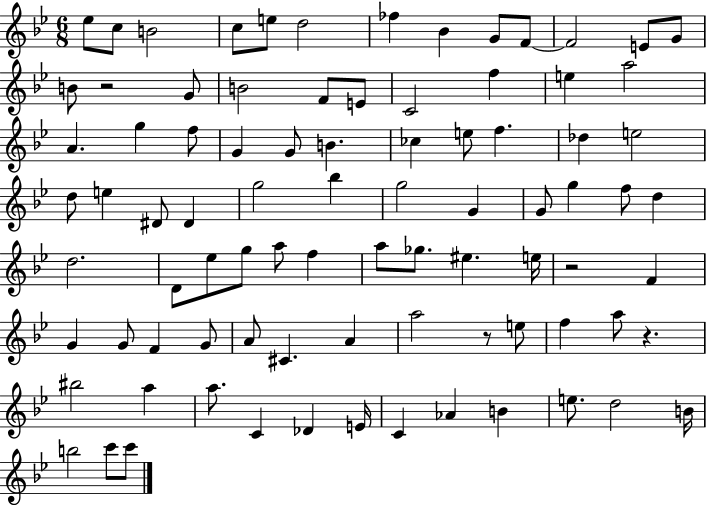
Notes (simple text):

Eb5/e C5/e B4/h C5/e E5/e D5/h Fb5/q Bb4/q G4/e F4/e F4/h E4/e G4/e B4/e R/h G4/e B4/h F4/e E4/e C4/h F5/q E5/q A5/h A4/q. G5/q F5/e G4/q G4/e B4/q. Cb5/q E5/e F5/q. Db5/q E5/h D5/e E5/q D#4/e D#4/q G5/h Bb5/q G5/h G4/q G4/e G5/q F5/e D5/q D5/h. D4/e Eb5/e G5/e A5/e F5/q A5/e Gb5/e. E#5/q. E5/s R/h F4/q G4/q G4/e F4/q G4/e A4/e C#4/q. A4/q A5/h R/e E5/e F5/q A5/e R/q. B#5/h A5/q A5/e. C4/q Db4/q E4/s C4/q Ab4/q B4/q E5/e. D5/h B4/s B5/h C6/e C6/e